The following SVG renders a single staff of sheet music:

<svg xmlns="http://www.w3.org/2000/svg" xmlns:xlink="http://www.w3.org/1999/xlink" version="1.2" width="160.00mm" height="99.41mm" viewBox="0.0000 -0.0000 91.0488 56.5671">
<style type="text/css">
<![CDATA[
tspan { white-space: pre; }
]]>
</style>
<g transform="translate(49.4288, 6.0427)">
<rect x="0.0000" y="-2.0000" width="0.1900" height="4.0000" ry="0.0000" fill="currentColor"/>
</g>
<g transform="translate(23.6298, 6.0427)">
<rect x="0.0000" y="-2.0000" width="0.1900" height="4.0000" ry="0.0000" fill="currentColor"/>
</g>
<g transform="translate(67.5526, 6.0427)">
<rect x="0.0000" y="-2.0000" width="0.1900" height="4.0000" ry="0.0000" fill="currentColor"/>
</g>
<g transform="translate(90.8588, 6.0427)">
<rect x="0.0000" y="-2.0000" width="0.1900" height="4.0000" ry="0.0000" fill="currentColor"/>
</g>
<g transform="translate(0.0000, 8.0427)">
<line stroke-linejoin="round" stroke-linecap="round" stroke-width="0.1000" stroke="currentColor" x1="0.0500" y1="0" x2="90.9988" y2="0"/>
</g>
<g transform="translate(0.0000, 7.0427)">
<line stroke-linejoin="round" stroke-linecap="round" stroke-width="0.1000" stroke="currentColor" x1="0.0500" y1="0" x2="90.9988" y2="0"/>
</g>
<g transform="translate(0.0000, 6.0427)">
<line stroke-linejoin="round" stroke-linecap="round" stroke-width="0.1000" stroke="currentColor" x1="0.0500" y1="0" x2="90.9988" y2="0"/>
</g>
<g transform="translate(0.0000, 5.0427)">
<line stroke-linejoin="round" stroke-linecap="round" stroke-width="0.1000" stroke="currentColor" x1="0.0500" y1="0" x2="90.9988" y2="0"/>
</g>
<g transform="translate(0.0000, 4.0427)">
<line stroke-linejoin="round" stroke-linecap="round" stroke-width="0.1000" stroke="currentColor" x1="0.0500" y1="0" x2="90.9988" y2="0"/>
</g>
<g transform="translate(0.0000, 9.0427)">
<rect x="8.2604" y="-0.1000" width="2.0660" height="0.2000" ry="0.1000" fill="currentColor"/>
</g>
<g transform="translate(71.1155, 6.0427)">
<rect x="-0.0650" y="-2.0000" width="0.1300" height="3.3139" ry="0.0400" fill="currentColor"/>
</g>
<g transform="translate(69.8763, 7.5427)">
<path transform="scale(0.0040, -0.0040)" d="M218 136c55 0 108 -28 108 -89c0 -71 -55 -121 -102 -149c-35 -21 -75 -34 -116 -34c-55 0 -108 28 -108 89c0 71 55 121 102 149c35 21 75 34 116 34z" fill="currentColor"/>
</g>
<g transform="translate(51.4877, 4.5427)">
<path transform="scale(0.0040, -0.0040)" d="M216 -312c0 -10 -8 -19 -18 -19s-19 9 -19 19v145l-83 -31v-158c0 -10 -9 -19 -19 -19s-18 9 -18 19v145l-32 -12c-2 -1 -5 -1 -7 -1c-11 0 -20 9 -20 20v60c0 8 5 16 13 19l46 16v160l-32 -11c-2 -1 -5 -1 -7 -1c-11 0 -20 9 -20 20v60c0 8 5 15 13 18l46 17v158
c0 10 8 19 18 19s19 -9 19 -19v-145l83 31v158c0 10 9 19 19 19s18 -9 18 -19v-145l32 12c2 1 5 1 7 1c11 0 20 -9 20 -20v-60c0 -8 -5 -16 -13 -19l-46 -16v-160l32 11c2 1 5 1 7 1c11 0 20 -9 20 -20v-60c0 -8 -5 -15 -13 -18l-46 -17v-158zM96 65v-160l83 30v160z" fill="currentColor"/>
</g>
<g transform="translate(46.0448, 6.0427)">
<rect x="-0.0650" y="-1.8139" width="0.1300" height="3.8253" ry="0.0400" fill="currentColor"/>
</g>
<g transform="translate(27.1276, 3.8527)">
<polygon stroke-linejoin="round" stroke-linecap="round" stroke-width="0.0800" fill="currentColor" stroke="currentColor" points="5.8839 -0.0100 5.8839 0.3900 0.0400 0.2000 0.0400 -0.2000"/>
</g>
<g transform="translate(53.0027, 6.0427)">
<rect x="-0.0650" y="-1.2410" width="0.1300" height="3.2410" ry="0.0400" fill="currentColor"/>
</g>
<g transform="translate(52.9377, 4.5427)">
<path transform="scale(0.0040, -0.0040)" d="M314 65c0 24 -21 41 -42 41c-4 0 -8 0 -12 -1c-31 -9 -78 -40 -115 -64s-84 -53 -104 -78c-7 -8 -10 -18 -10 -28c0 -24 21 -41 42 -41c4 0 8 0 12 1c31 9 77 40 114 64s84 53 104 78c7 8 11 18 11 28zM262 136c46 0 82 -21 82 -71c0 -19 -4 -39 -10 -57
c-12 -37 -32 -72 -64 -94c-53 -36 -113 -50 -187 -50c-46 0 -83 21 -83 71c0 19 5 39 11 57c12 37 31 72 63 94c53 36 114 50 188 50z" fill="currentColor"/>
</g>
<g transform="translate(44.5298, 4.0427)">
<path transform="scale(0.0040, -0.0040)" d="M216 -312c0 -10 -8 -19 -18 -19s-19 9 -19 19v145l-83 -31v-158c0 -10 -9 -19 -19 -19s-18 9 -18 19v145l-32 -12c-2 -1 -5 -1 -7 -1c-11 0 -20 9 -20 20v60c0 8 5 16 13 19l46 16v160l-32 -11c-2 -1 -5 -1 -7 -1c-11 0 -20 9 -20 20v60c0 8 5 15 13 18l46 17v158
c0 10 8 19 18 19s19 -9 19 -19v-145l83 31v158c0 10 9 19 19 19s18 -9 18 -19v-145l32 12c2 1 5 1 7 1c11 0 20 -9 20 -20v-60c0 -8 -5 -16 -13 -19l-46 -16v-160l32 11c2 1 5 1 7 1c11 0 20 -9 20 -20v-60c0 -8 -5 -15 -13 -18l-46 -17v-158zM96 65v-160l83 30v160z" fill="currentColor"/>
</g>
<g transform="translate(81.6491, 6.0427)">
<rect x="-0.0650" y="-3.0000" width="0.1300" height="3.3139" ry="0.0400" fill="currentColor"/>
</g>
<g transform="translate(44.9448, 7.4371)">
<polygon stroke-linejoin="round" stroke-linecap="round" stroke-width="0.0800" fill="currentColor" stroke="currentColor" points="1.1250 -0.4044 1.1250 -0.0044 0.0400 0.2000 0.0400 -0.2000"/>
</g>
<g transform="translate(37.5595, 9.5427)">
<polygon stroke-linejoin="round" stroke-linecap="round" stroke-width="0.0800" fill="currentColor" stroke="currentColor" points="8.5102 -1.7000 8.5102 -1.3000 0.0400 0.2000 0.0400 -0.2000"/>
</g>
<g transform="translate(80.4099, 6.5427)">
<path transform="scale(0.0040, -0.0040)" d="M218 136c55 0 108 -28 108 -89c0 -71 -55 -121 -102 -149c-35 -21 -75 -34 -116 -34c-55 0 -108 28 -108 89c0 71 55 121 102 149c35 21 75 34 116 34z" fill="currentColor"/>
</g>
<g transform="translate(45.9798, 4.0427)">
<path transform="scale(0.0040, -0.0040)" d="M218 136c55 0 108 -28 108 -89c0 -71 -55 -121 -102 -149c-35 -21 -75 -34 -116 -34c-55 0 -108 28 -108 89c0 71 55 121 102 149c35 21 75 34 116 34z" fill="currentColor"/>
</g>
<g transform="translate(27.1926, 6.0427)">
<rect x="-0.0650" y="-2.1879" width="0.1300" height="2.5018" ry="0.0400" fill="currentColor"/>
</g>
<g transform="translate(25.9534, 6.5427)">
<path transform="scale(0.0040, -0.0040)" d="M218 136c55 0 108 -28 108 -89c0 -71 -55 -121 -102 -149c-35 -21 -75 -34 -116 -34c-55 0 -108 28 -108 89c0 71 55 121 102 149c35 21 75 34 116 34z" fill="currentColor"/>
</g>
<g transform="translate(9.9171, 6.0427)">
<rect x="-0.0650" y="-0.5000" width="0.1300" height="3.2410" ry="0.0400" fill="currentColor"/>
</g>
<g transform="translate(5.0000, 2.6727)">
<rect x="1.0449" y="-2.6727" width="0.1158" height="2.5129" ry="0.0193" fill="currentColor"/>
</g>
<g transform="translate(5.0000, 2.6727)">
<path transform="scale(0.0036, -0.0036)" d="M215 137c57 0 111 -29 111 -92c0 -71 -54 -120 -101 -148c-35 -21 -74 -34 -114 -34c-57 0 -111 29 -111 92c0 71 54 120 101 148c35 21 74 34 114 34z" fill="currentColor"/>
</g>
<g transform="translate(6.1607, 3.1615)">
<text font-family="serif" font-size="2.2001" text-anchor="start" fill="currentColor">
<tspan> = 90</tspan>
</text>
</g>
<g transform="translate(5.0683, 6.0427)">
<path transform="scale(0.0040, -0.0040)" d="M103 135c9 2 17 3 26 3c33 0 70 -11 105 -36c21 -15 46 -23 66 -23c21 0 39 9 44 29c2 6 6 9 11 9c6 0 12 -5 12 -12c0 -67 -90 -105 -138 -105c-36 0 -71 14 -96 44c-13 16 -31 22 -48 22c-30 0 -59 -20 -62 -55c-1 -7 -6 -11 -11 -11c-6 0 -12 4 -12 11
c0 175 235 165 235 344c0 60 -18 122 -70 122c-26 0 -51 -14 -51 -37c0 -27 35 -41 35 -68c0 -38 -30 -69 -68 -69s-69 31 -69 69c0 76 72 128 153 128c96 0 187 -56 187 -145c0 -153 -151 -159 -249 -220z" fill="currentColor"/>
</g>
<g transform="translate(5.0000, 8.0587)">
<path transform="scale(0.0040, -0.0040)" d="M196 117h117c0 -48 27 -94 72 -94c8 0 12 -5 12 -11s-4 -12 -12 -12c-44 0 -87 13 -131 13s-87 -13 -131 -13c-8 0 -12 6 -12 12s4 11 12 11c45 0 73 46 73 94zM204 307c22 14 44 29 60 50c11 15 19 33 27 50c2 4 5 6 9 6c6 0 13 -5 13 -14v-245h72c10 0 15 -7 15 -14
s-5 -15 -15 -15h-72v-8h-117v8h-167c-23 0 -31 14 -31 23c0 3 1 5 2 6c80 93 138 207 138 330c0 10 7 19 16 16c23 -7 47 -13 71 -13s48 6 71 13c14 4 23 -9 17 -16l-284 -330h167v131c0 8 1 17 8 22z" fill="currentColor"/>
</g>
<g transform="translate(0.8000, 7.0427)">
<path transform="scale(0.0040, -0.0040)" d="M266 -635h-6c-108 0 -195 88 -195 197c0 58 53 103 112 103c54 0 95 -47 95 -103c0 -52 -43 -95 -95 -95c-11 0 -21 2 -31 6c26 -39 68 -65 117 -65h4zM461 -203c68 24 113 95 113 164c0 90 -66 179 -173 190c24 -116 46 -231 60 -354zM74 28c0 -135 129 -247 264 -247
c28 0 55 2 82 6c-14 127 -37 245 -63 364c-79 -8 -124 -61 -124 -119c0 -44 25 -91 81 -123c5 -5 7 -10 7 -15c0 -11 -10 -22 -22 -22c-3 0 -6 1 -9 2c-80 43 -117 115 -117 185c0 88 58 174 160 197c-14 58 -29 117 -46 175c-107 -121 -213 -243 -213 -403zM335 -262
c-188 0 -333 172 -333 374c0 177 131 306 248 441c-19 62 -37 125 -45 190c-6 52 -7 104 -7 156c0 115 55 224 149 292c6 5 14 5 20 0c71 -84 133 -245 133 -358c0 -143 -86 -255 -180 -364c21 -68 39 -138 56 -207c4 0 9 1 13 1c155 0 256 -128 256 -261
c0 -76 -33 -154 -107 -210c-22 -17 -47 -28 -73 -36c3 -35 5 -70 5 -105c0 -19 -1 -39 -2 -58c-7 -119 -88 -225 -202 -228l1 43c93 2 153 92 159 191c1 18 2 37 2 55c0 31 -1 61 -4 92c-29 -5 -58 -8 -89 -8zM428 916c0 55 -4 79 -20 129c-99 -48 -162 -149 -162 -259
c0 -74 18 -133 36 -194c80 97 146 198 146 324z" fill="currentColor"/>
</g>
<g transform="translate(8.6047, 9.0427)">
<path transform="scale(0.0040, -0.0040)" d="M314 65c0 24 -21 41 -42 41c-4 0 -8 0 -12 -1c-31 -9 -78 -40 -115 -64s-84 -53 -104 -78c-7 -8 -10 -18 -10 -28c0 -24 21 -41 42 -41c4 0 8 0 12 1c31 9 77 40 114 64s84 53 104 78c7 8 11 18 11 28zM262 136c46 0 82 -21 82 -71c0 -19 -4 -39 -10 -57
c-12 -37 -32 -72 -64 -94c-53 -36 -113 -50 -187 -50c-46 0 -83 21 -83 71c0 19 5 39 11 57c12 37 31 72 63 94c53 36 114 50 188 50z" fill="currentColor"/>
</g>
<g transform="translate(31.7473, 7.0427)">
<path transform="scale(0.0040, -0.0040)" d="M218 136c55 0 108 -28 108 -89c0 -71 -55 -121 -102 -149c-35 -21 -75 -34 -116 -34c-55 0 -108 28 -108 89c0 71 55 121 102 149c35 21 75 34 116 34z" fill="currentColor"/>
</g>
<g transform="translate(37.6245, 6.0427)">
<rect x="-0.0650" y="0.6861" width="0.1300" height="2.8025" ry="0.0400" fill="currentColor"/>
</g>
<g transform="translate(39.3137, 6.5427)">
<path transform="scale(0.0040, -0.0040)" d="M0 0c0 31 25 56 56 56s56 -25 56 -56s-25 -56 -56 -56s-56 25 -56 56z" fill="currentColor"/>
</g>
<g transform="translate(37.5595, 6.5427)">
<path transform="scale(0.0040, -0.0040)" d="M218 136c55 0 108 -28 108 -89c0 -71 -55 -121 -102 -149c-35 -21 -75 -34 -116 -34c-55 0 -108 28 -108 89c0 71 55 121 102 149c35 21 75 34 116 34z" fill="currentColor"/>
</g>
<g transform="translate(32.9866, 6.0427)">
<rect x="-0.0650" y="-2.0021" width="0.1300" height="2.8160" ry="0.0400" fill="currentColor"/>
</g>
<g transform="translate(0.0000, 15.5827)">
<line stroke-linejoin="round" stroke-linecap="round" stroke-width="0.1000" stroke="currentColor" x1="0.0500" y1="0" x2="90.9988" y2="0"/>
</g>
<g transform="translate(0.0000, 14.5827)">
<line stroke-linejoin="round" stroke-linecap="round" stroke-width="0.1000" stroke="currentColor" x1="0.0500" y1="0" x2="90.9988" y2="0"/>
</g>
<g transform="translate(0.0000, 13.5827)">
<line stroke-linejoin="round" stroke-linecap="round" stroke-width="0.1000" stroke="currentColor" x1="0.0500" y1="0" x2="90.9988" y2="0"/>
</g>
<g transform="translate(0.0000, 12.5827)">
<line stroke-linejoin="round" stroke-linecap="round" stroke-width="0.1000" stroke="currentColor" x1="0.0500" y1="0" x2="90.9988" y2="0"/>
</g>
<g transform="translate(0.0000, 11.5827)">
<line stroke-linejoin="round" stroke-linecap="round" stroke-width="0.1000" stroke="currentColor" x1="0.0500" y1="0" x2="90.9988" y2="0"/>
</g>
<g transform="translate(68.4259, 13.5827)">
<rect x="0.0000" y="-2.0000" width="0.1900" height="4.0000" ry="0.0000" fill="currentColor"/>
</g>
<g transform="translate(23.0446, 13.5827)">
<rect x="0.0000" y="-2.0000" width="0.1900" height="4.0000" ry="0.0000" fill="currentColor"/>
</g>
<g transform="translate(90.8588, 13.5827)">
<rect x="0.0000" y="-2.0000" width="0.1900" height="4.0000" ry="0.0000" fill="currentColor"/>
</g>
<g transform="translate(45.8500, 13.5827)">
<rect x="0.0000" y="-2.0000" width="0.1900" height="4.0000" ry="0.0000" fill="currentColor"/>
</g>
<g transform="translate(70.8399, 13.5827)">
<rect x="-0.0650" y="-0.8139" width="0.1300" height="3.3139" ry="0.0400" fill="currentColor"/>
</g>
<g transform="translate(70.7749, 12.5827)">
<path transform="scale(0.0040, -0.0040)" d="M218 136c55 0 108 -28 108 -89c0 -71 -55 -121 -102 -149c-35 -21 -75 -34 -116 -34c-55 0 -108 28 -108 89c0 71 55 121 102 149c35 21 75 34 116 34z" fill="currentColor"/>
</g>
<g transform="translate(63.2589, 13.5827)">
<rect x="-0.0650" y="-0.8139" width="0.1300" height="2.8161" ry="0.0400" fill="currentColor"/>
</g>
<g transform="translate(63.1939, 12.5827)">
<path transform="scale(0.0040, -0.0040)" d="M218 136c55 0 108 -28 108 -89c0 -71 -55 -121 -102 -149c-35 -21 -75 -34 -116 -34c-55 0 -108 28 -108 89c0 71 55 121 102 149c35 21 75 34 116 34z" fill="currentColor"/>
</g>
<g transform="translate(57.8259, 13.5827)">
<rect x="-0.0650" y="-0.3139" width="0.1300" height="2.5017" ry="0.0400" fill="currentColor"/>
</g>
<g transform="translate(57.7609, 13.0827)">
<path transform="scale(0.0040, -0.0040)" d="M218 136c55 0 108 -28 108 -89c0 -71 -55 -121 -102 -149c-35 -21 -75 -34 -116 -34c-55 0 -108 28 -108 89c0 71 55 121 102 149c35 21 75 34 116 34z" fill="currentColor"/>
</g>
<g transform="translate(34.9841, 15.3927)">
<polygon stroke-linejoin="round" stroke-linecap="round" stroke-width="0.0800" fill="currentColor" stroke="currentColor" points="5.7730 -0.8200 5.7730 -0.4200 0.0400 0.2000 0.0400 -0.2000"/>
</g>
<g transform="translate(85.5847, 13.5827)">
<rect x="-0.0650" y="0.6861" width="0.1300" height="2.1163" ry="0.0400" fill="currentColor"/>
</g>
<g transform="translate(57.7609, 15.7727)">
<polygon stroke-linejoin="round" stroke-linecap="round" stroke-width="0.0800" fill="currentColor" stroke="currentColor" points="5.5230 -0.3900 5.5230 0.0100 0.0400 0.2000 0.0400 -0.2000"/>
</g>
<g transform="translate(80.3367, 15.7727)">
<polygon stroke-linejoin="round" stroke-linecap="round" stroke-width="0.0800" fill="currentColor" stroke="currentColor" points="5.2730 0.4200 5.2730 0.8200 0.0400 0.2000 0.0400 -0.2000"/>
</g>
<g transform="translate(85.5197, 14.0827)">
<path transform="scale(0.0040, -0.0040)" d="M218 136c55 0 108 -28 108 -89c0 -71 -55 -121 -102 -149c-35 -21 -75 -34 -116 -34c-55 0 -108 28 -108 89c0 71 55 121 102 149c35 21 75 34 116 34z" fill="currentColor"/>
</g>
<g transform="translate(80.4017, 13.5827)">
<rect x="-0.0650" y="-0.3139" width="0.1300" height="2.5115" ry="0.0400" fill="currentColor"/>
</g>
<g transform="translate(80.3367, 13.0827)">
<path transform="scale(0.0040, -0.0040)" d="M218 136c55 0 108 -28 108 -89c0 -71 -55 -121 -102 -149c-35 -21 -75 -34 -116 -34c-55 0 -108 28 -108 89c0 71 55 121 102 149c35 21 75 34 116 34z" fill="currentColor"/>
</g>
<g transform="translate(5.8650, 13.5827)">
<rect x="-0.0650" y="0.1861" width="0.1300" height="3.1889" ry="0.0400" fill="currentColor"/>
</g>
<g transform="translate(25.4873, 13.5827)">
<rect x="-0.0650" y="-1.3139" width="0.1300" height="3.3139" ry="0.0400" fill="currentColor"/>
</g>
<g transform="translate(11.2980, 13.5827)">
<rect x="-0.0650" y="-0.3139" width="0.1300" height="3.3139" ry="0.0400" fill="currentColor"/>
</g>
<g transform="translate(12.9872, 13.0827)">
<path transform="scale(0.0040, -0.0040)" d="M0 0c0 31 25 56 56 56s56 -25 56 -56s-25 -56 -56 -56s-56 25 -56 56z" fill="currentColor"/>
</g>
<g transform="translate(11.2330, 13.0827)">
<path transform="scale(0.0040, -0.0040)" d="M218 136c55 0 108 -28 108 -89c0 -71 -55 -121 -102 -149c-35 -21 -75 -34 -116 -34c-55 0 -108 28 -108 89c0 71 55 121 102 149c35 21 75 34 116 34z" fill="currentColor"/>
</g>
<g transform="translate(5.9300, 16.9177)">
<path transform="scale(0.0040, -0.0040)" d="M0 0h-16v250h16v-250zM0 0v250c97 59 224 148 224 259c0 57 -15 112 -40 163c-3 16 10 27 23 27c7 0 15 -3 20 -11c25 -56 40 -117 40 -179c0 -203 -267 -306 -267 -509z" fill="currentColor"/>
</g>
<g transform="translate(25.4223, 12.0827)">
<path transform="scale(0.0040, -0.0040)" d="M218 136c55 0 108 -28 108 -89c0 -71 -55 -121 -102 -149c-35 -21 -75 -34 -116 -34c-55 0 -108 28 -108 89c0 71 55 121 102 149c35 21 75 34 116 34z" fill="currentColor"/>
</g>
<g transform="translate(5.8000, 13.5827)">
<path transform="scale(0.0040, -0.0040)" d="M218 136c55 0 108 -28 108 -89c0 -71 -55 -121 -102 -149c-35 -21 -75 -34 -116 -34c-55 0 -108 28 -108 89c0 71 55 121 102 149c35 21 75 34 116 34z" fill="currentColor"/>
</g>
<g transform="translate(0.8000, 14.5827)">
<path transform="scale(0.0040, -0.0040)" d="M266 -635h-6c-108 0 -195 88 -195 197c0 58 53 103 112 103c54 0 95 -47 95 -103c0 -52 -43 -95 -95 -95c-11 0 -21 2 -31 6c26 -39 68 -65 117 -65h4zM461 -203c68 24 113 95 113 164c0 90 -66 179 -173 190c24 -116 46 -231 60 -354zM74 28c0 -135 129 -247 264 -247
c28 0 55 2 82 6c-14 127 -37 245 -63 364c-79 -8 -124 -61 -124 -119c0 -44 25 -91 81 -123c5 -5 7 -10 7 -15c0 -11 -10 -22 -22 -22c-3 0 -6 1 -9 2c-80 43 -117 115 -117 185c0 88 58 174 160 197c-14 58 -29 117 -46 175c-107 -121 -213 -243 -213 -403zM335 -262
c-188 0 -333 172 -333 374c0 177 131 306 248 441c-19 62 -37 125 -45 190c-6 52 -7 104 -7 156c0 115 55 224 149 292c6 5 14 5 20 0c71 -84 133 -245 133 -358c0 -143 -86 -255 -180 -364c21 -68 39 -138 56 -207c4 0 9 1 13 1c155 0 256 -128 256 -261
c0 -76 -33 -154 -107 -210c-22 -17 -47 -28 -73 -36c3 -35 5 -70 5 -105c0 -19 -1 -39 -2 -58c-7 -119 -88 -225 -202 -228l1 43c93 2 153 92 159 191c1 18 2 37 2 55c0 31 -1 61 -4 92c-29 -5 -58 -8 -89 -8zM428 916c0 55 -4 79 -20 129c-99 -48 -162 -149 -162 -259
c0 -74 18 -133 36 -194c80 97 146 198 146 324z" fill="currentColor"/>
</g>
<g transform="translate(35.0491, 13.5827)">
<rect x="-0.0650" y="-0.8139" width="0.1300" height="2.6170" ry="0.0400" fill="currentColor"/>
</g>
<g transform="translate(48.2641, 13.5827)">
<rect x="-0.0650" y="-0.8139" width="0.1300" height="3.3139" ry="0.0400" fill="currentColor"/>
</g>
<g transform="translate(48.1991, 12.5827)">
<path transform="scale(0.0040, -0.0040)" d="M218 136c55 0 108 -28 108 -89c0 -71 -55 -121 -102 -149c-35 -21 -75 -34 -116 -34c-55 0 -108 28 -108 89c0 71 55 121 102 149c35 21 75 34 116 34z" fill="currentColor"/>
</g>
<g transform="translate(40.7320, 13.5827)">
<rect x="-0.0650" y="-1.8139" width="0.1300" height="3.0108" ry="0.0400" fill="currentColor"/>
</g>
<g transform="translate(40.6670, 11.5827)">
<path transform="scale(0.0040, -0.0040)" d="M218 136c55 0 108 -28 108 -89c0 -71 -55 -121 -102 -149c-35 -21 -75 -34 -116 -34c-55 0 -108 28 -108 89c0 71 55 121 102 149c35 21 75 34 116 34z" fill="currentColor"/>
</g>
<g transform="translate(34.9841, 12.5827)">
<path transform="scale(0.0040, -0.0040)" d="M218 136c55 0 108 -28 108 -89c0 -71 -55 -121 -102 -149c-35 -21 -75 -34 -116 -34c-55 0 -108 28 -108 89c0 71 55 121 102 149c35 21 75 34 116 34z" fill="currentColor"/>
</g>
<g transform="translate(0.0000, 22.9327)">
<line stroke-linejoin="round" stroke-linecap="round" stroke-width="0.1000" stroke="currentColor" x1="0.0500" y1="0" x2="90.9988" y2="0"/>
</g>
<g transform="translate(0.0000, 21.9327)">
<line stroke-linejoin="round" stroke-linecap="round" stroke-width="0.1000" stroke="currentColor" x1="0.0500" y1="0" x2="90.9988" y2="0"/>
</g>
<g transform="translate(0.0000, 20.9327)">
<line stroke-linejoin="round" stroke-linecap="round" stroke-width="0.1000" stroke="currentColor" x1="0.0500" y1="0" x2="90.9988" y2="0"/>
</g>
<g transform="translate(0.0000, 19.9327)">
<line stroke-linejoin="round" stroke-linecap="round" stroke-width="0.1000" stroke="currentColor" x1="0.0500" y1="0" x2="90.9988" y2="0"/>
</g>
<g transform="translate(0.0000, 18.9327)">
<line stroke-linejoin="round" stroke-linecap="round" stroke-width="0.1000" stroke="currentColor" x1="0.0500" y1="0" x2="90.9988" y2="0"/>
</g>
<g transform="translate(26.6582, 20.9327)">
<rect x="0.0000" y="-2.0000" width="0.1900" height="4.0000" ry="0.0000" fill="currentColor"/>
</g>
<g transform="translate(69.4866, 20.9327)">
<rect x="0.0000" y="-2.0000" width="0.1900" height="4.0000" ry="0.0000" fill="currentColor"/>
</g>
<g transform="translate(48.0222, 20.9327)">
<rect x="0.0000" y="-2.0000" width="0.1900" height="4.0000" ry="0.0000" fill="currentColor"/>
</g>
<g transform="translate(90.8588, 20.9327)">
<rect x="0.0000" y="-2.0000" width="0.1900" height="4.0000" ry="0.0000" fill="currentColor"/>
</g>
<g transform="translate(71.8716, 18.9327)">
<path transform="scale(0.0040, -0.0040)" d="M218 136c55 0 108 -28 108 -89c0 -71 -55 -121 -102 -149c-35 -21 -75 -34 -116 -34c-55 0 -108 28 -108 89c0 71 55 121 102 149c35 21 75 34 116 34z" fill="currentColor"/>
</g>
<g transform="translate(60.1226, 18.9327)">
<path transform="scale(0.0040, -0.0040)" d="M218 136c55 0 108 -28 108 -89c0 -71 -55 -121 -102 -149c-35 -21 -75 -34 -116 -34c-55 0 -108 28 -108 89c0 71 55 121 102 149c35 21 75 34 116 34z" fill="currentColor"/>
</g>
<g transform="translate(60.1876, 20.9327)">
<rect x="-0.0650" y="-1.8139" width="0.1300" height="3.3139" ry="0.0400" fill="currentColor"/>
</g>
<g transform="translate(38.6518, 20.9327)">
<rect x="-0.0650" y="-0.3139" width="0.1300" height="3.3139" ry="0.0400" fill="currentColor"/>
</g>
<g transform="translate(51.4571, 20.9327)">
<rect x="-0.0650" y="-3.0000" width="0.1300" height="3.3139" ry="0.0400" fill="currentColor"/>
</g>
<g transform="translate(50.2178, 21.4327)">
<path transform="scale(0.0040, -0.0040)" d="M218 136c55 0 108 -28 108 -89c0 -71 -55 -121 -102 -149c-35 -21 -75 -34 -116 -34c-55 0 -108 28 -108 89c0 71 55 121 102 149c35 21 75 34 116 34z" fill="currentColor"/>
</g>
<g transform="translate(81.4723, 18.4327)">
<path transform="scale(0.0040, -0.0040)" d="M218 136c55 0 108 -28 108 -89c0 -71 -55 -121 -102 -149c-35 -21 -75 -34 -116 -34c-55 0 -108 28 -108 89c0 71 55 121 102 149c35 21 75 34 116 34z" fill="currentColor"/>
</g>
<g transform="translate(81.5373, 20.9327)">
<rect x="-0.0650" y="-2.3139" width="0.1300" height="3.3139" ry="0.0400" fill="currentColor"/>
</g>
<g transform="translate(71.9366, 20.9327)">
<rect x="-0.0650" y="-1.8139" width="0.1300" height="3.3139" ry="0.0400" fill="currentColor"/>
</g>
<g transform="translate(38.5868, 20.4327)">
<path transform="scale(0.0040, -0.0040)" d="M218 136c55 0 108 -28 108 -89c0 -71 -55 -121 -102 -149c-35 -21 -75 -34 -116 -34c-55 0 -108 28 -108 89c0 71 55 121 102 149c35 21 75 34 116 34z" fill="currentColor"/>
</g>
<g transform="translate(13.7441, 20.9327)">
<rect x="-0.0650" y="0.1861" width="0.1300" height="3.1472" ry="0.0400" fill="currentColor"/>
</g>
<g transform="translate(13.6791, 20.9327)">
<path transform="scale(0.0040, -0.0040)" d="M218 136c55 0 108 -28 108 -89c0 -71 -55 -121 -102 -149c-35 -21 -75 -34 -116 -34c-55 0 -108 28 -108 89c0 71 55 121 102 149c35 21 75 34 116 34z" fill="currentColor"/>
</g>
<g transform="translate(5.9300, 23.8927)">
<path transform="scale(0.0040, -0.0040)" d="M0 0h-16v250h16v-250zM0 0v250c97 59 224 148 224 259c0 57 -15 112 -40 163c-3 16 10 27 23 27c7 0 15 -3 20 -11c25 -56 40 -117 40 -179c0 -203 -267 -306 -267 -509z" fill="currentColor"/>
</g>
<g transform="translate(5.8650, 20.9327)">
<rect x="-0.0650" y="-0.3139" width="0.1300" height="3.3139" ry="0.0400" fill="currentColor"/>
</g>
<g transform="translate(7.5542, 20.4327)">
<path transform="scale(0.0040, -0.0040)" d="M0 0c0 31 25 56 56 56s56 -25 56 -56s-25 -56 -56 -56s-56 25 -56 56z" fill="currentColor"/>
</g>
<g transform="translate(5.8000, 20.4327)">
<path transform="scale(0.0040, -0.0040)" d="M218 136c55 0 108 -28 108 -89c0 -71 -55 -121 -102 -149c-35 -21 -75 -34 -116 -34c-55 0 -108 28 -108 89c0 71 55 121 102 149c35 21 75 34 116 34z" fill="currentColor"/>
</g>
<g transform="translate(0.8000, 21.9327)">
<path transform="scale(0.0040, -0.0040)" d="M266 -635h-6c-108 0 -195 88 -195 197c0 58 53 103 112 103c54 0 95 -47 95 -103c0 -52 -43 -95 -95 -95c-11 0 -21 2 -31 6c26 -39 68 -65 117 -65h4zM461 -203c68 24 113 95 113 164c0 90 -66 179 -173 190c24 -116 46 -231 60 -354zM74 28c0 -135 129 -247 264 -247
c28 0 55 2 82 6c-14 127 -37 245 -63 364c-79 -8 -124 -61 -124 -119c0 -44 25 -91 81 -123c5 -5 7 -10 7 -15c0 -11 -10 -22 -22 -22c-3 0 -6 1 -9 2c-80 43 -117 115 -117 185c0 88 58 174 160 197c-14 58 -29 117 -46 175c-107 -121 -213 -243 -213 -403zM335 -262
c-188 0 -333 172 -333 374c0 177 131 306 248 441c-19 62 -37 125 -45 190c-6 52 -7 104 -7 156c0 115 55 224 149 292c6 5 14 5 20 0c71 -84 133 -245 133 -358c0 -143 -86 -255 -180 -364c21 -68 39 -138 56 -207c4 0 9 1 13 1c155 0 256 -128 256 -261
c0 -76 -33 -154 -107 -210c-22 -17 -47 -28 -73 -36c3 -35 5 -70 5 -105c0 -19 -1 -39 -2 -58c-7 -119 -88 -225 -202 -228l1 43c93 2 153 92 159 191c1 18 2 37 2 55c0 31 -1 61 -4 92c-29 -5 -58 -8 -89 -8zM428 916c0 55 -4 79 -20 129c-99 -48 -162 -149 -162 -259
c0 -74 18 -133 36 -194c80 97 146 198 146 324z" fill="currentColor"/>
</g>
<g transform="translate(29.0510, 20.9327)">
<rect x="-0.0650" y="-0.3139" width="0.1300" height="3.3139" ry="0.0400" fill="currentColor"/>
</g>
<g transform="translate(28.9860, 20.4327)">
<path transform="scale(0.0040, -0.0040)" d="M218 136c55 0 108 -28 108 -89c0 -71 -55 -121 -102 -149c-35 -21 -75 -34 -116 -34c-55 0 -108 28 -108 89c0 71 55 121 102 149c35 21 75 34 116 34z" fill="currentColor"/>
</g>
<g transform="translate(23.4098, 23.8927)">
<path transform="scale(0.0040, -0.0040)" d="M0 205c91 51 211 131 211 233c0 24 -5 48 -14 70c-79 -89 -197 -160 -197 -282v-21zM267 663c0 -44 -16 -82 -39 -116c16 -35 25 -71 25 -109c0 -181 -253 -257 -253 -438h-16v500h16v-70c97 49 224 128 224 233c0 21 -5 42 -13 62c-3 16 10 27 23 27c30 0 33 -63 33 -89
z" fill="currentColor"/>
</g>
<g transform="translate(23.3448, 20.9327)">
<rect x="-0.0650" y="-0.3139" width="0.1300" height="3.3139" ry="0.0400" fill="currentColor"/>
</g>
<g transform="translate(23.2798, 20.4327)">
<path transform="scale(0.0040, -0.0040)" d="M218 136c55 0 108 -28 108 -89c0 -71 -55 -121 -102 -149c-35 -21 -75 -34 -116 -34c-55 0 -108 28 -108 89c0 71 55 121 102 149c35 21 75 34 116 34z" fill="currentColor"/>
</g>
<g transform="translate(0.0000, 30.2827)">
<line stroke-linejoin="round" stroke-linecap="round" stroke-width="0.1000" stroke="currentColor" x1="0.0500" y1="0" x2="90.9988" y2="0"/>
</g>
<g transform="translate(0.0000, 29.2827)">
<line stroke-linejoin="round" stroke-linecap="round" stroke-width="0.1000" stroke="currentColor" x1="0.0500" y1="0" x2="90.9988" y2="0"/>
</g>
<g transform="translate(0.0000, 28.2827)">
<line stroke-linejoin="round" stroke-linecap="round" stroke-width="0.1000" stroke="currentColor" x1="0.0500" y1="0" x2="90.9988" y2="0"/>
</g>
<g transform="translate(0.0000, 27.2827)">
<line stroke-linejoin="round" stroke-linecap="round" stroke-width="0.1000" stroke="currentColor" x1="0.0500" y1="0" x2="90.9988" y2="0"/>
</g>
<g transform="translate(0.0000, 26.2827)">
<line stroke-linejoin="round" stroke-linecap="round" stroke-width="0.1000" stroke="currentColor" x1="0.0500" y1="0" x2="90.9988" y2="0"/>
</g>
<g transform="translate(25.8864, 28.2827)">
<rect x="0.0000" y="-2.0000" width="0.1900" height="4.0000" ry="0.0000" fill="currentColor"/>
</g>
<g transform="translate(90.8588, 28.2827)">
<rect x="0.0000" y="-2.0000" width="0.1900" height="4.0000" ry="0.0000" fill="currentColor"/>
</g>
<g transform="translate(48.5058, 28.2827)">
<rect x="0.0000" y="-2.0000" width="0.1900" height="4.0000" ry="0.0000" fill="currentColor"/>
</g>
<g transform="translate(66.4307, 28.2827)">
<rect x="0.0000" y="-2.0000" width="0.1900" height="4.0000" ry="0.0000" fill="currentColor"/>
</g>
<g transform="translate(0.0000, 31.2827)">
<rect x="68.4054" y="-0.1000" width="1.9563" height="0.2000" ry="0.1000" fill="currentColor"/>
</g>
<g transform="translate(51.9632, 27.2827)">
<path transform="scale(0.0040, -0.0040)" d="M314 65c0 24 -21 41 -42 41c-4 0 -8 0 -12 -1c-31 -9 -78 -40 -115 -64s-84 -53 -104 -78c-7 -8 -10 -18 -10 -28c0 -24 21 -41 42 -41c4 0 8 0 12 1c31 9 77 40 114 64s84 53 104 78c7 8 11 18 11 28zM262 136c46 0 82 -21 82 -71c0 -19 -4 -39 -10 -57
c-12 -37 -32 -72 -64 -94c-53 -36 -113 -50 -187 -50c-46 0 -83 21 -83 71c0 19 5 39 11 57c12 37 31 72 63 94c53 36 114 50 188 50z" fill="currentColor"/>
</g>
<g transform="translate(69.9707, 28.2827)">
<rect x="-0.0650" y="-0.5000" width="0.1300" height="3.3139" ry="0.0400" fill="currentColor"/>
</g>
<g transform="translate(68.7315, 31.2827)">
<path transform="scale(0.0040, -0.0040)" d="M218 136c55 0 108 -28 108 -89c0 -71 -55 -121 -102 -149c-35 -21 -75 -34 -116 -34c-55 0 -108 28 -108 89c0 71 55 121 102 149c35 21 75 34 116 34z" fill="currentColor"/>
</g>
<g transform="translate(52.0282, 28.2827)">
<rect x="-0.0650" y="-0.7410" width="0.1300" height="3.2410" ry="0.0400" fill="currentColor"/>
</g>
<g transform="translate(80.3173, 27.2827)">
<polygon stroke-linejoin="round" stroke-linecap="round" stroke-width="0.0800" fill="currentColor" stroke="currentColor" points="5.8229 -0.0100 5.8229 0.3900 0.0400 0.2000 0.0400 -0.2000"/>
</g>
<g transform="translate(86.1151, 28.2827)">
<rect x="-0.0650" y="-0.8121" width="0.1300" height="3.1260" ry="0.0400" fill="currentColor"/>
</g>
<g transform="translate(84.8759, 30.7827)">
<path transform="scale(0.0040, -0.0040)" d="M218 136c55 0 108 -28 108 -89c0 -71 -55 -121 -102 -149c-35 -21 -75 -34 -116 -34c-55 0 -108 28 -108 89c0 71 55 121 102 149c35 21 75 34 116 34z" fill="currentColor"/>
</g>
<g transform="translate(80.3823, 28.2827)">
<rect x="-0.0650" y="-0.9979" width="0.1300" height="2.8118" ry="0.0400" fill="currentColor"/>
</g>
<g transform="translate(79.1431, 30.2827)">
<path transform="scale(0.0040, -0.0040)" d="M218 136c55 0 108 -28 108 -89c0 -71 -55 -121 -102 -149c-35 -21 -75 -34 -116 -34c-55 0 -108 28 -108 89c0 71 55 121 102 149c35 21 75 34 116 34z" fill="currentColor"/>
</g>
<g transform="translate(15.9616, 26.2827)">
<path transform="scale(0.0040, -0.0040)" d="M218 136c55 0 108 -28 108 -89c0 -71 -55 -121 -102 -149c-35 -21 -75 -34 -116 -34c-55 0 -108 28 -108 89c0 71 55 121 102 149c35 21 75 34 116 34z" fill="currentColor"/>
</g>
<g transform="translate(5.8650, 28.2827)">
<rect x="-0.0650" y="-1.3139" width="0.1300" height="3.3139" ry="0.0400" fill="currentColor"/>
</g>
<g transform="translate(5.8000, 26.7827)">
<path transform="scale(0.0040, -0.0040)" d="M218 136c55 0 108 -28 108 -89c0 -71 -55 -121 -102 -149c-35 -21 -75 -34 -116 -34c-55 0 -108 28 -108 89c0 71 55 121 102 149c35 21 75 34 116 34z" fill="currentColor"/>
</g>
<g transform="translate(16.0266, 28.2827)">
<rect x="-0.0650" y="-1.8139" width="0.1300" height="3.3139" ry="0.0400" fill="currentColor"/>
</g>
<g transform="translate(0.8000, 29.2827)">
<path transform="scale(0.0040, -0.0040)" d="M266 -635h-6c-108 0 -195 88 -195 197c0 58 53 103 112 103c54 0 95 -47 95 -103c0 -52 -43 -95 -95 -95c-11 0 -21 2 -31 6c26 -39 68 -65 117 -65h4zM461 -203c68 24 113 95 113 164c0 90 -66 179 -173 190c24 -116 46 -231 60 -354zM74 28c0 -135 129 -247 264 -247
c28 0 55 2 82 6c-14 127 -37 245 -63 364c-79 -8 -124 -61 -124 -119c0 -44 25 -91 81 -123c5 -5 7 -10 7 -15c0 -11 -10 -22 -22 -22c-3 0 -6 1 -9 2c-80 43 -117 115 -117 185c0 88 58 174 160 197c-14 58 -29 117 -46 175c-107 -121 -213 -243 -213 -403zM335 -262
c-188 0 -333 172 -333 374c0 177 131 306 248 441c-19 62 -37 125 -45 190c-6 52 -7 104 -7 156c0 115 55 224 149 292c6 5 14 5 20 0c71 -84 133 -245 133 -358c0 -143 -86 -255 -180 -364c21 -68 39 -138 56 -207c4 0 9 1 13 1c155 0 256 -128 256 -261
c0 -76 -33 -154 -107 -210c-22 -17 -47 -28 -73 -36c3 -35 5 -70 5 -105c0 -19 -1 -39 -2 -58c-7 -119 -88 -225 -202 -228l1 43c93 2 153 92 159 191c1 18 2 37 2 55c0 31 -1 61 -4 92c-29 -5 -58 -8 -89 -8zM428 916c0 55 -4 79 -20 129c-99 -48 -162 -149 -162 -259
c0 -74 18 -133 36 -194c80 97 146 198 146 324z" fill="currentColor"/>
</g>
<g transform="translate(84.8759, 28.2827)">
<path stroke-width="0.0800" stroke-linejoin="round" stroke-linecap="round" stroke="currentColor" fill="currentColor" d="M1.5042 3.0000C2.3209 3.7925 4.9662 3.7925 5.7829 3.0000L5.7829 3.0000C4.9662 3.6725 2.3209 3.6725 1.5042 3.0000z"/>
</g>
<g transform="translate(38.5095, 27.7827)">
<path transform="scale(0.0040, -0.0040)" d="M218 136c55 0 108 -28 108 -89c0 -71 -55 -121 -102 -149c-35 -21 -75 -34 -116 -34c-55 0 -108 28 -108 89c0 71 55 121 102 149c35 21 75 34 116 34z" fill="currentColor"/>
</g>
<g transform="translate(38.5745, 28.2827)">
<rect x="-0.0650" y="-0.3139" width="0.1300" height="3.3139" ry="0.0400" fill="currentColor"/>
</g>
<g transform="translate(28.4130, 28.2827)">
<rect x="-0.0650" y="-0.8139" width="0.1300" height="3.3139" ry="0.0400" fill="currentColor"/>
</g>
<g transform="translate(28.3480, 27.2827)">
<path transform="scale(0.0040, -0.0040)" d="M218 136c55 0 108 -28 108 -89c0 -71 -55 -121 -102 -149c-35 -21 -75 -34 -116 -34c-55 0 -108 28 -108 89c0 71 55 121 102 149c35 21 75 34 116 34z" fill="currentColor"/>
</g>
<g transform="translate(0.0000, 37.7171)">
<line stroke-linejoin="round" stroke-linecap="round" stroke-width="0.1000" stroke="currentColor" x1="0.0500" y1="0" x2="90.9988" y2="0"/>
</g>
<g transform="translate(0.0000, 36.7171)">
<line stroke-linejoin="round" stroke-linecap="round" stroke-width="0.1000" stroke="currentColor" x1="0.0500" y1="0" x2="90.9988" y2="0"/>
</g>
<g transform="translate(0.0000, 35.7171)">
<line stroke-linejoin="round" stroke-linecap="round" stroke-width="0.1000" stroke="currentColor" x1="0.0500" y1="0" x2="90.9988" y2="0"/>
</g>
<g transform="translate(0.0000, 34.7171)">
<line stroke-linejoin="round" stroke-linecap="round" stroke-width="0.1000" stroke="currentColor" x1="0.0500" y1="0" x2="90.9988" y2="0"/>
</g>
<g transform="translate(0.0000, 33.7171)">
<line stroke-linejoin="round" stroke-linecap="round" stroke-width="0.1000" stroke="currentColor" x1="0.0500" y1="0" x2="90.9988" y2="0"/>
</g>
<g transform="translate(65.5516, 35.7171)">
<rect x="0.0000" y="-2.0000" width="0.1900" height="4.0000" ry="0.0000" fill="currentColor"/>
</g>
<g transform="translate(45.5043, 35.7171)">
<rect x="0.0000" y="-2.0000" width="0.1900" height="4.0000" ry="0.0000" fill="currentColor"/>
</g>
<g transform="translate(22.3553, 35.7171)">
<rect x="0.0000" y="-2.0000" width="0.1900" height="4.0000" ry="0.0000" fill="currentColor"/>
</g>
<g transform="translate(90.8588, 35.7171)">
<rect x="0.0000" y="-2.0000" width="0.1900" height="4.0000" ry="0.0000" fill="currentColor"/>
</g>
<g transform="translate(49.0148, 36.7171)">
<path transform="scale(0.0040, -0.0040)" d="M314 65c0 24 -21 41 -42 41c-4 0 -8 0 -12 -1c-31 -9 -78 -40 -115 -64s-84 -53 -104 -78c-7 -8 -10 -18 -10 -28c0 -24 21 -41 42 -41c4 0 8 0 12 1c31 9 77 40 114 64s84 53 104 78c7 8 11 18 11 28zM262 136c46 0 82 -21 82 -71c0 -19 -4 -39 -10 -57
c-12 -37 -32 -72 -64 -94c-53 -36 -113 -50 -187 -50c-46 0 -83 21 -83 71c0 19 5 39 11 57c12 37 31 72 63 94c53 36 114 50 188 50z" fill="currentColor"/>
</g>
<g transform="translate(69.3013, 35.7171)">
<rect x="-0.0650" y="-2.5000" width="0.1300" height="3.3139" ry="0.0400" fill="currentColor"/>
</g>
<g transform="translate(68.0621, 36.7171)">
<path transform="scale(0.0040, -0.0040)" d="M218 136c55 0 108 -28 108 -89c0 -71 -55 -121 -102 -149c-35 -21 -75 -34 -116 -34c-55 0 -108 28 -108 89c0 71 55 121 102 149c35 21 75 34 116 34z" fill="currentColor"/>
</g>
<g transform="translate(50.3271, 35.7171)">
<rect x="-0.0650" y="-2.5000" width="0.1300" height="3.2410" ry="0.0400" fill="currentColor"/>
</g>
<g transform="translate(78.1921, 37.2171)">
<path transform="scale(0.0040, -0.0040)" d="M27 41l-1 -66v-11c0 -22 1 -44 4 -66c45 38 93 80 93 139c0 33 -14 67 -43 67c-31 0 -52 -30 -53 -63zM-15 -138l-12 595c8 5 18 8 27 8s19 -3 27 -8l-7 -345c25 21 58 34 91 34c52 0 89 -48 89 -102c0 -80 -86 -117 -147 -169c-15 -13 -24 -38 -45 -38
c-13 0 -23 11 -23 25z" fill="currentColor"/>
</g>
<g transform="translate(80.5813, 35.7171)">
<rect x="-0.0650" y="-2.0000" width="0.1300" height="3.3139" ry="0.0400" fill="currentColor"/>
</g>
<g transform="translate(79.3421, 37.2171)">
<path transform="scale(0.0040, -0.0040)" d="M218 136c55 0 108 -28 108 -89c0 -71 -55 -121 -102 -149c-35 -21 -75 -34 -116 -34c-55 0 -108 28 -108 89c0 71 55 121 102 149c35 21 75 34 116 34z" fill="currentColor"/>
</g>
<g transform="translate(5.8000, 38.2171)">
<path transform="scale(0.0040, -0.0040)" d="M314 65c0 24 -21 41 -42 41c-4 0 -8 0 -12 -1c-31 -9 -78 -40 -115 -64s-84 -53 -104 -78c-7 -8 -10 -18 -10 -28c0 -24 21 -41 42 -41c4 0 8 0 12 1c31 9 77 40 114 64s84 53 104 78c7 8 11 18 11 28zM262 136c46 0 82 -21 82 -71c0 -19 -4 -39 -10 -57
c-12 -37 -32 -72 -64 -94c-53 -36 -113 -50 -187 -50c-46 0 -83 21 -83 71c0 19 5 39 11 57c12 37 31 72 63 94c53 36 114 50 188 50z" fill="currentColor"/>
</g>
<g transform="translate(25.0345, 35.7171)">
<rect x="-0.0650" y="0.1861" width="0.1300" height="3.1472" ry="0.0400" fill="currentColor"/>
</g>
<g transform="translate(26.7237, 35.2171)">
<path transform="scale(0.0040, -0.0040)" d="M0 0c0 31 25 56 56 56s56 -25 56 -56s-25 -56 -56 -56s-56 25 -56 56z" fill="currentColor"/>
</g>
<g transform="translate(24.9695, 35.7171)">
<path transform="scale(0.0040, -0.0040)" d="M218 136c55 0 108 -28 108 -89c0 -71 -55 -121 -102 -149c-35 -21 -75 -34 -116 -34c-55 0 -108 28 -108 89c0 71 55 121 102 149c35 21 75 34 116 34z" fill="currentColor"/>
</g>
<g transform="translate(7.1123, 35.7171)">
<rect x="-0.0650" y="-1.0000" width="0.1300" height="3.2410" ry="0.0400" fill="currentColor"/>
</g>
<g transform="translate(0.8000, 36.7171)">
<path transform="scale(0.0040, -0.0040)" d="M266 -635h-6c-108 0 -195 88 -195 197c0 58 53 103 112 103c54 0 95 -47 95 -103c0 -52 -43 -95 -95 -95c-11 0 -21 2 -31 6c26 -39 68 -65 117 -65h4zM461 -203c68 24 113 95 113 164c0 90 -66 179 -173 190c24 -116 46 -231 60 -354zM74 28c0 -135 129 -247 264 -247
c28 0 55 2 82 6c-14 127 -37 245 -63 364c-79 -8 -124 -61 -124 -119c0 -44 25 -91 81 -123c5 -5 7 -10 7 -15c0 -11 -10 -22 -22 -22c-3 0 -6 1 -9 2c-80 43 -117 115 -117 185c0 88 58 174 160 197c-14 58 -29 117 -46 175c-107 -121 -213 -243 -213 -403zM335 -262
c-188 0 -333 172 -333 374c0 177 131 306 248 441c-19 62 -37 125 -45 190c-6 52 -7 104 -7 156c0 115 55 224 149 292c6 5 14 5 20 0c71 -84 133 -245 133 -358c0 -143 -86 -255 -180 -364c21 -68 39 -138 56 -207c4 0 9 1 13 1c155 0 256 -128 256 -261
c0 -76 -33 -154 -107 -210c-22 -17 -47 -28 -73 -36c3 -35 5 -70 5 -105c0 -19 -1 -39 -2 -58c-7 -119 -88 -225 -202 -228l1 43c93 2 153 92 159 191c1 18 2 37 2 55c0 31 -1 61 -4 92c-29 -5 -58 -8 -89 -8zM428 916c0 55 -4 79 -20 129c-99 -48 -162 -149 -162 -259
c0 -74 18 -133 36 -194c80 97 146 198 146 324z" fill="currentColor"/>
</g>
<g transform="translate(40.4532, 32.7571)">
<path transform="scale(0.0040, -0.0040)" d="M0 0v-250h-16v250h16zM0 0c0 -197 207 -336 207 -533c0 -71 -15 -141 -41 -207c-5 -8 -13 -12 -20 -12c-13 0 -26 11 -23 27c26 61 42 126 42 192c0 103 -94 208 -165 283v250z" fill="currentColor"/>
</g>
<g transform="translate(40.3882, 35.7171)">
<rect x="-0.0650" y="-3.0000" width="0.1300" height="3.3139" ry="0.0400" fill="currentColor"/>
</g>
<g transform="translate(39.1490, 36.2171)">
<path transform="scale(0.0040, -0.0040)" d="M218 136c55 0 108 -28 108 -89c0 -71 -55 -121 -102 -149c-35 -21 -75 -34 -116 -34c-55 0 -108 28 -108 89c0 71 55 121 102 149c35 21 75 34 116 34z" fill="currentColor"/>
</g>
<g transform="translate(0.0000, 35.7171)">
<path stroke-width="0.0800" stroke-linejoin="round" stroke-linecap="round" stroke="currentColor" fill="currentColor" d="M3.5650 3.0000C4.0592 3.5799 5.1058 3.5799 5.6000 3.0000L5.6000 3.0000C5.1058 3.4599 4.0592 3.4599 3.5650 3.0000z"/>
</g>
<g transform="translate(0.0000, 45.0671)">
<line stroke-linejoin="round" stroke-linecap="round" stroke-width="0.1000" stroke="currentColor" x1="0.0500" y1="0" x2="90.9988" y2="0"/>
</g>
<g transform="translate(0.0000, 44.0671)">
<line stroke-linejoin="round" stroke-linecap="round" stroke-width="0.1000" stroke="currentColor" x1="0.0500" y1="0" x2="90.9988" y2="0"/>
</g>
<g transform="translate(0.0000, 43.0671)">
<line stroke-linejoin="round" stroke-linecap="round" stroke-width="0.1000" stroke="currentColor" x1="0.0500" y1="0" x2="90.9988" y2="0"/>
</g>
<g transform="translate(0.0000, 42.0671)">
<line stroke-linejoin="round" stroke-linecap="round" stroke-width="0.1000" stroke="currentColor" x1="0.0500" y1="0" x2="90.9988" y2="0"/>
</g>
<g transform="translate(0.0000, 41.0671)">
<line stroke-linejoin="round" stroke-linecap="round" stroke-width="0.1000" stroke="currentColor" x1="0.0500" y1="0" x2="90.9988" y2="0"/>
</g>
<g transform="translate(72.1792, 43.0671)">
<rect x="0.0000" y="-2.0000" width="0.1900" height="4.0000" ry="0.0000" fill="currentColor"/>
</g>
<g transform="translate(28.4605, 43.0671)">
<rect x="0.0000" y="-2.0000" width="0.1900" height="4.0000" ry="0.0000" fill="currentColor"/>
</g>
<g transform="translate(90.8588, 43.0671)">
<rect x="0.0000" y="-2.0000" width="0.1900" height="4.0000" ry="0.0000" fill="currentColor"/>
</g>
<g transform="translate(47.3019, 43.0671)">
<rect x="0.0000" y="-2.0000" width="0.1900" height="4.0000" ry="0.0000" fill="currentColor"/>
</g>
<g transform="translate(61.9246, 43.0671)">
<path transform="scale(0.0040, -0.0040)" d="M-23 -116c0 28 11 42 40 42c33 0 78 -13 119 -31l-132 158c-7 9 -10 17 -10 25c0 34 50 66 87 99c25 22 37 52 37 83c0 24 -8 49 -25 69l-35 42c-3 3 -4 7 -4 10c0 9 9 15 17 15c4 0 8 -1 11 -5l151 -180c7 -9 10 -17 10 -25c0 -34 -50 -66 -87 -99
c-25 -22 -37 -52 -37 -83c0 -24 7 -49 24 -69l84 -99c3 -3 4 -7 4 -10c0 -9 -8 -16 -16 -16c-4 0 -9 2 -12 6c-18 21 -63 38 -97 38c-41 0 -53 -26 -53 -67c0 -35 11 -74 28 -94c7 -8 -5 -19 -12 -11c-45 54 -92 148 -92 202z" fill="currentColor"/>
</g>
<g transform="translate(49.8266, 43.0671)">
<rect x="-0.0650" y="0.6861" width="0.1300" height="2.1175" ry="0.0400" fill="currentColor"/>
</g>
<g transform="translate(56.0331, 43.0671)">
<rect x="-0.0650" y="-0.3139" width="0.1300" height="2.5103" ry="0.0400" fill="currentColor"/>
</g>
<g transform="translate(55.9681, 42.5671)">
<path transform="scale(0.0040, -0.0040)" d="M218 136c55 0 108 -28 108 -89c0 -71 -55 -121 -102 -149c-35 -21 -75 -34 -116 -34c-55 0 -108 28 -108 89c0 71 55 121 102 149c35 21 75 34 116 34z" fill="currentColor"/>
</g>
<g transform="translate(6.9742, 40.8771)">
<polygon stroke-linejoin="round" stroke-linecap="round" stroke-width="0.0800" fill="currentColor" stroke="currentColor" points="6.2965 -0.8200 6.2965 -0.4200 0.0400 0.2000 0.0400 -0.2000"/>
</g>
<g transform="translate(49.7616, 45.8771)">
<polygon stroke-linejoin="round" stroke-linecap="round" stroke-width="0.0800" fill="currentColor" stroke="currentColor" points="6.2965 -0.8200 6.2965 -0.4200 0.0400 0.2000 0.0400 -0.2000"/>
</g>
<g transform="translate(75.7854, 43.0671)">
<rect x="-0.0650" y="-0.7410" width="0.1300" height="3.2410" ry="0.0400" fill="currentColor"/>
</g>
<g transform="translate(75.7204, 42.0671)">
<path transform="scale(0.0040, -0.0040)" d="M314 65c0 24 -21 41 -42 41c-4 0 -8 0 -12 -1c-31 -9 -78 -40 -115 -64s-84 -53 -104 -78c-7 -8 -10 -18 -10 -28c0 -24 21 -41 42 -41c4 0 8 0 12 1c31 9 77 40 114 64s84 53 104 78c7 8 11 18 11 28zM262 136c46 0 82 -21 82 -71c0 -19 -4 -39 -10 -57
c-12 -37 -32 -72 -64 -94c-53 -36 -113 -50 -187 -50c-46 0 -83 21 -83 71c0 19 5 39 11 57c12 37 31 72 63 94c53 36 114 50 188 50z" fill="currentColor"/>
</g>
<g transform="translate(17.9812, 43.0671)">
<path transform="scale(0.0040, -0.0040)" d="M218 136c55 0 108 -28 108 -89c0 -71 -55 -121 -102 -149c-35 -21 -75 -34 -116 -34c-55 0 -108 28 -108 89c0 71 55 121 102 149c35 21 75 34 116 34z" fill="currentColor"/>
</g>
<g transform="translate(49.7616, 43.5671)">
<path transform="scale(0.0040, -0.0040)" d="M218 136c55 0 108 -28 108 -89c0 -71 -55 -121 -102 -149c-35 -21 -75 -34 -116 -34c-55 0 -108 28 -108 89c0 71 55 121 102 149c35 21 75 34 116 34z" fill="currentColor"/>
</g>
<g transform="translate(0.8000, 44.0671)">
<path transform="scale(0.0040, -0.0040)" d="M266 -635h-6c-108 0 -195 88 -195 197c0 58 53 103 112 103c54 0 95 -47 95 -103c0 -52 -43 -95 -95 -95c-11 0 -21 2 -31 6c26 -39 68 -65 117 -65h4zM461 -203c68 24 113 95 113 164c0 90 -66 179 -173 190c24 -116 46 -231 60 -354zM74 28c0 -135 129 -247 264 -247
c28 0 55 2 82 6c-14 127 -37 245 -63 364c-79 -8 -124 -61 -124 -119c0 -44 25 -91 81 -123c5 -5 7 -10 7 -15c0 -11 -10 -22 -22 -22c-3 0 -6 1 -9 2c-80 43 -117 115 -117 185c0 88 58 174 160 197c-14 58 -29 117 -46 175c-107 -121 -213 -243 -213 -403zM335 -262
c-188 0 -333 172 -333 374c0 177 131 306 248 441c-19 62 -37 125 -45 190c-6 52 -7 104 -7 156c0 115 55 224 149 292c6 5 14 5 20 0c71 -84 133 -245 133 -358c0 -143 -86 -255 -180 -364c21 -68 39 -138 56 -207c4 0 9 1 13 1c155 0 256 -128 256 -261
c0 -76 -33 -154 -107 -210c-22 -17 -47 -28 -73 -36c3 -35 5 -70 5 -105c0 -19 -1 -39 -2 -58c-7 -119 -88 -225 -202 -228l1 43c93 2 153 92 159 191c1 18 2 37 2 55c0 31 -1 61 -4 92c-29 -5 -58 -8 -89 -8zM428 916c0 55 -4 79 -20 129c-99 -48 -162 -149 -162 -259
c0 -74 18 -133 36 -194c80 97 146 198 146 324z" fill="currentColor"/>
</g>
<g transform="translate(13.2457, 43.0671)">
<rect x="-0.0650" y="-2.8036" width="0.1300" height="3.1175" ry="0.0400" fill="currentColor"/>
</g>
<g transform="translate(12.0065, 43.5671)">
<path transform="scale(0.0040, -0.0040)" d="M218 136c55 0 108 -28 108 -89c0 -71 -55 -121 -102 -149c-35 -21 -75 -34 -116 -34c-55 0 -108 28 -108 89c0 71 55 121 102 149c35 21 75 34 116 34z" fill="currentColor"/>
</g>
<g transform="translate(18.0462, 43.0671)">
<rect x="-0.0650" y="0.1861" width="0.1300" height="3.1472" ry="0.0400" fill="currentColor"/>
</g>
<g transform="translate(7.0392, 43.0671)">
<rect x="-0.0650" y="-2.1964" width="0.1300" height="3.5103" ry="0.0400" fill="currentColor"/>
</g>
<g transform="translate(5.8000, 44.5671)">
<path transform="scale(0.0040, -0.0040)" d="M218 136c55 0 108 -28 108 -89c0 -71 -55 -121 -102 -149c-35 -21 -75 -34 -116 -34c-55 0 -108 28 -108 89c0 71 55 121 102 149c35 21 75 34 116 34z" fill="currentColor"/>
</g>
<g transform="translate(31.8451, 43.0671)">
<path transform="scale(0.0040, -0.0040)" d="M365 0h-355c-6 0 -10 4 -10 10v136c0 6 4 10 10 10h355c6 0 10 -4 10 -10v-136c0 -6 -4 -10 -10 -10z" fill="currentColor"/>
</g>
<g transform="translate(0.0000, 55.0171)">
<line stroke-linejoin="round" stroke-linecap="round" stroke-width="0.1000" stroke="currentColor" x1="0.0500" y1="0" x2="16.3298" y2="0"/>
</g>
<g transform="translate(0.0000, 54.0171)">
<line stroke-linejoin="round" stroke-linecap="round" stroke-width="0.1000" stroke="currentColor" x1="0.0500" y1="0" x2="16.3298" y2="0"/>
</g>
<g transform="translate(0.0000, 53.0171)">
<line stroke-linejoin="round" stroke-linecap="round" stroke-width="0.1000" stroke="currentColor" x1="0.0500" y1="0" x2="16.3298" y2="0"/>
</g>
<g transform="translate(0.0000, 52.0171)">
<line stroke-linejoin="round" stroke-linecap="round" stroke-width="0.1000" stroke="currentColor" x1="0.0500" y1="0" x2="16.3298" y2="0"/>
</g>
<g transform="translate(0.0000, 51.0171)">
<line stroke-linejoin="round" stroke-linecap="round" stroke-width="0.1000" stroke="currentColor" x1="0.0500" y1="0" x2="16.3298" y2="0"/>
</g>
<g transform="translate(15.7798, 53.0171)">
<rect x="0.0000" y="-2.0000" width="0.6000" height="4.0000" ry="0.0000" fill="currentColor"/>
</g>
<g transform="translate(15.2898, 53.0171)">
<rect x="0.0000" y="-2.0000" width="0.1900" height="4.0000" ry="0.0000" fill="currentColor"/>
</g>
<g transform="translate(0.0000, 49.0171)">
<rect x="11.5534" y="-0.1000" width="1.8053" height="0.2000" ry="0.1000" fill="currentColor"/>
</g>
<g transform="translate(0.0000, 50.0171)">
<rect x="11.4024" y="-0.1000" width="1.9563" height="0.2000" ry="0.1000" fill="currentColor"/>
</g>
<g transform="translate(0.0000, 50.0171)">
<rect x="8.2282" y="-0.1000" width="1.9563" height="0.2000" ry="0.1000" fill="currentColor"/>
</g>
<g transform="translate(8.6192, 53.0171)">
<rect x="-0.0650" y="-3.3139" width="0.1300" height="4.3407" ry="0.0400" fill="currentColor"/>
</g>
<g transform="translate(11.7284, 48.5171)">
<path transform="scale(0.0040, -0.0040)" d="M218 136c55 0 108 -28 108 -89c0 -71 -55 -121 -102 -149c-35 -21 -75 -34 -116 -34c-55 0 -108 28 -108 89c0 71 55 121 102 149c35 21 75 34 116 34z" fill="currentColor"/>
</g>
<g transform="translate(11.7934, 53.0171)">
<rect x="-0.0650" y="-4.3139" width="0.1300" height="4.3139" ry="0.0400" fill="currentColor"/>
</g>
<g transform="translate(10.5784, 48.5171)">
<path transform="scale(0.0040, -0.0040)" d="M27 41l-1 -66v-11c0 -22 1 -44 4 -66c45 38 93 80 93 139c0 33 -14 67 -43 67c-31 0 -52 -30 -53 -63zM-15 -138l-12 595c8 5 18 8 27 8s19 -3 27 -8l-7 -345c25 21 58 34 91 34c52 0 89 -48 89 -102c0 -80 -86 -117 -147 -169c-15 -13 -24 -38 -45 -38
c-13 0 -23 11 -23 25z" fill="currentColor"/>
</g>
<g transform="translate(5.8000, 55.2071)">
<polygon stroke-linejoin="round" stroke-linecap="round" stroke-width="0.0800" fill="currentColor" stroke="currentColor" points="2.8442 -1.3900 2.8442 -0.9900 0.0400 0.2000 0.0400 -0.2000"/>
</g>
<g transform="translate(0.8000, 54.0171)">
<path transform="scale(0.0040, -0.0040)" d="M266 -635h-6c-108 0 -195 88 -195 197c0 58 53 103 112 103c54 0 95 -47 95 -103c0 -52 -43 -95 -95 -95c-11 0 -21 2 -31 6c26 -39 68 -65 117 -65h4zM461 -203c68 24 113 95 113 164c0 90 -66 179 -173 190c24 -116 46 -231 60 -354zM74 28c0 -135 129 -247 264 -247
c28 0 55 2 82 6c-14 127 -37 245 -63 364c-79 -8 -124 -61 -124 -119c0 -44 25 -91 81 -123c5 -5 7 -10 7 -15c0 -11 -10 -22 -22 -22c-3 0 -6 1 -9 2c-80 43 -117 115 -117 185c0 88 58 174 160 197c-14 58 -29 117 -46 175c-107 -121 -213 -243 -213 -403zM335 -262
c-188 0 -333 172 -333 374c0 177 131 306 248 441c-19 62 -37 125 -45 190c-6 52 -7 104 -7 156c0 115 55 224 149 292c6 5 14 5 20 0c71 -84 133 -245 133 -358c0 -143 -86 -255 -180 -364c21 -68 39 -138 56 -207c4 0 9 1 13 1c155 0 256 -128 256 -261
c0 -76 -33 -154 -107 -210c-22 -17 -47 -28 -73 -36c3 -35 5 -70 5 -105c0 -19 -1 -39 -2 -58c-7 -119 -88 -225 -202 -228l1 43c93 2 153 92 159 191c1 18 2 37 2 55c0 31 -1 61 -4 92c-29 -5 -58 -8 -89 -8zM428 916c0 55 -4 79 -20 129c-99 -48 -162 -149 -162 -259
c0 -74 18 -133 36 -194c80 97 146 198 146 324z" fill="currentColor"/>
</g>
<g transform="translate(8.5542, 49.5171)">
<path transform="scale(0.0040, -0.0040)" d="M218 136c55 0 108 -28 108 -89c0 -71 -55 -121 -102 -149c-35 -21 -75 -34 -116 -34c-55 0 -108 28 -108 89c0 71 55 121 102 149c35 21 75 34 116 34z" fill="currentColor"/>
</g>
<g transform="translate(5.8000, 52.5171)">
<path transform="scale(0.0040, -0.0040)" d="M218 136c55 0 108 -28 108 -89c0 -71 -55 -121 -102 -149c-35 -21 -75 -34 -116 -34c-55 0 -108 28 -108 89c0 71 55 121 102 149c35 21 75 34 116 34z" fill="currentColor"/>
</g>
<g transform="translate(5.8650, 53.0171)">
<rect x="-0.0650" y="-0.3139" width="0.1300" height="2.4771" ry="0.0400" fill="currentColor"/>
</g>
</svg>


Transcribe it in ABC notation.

X:1
T:
M:2/4
L:1/8
Q:1/4=90
K:C
C4 | A G A3/2 ^f/2 | ^e4 | F2 A2 |
B c3 | e2 d f | d2 c d | d2 c A |
c3/2 B2 c/2 | c2 c2 | A2 f2 | f2 g2 |
e2 f2 | d2 c2 | d4 | C2 E D- |
D4 | B3 A | G4 | G2 _F2 |
F A B2 | z4 | A c z2 | d4 |
c b _d'2 |]